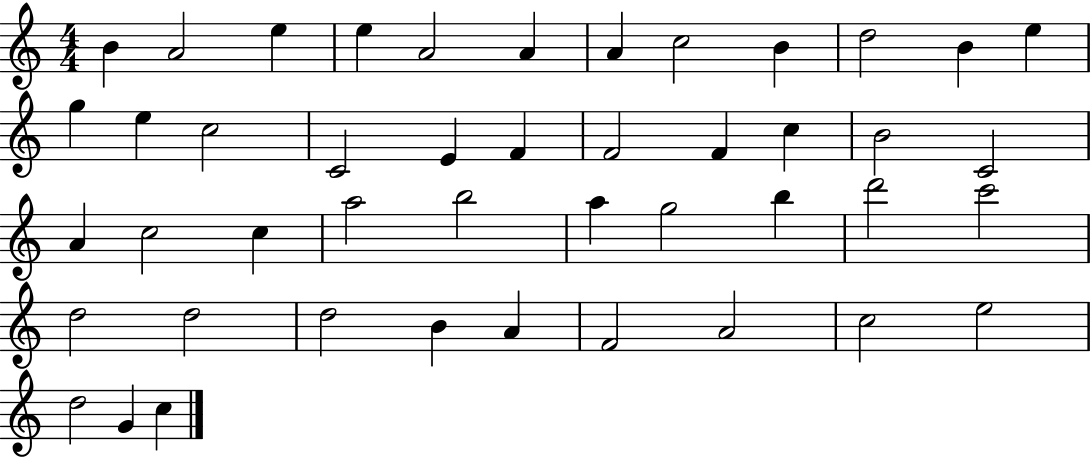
{
  \clef treble
  \numericTimeSignature
  \time 4/4
  \key c \major
  b'4 a'2 e''4 | e''4 a'2 a'4 | a'4 c''2 b'4 | d''2 b'4 e''4 | \break g''4 e''4 c''2 | c'2 e'4 f'4 | f'2 f'4 c''4 | b'2 c'2 | \break a'4 c''2 c''4 | a''2 b''2 | a''4 g''2 b''4 | d'''2 c'''2 | \break d''2 d''2 | d''2 b'4 a'4 | f'2 a'2 | c''2 e''2 | \break d''2 g'4 c''4 | \bar "|."
}